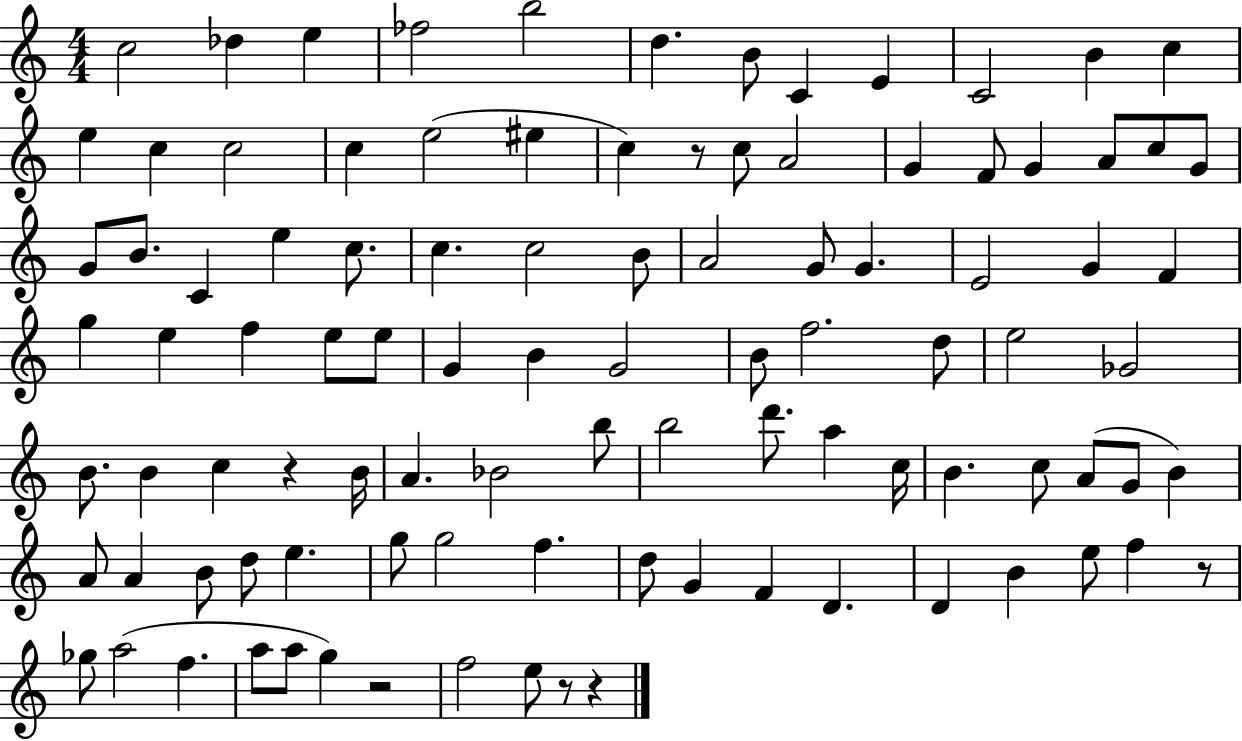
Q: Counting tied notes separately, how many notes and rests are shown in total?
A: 100